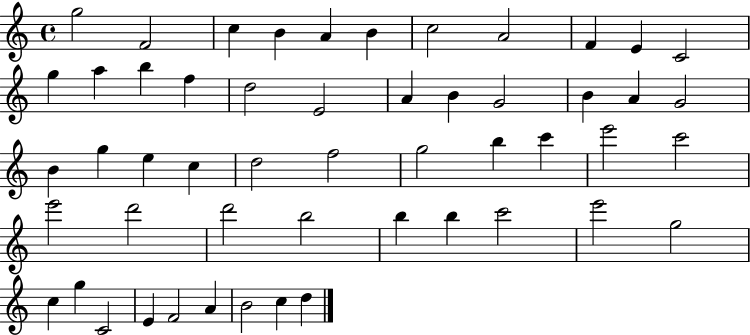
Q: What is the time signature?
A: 4/4